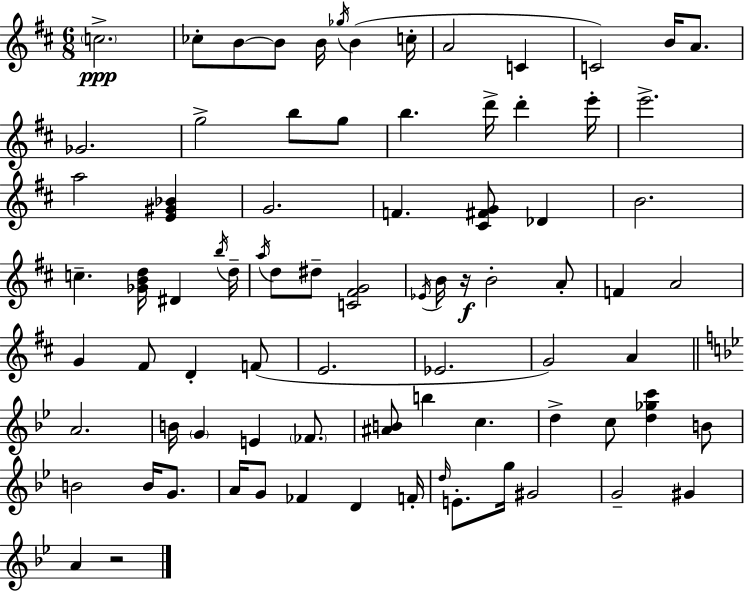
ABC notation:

X:1
T:
M:6/8
L:1/8
K:D
!ppp!!accent!=c6 | ._c B- B B/2 {/_g/2} (B2 .=c/2 | A4 =C2 | =C4) B/2 A3/2 |
_G6 | !accent!g4 b g | b3 !accent!d'/2 .d'2 .e'/2 | !accent!e'6 |
a4 [E^G_B]2 | G6 | =F3 [C^FG] _D2 | B6 |
!tenuto!=c3 [_GBd]/2 ^D2 {/b/2} !tenuto!=d/2 | {/a/2} d !tenuto!^d [=CFG]4 | {/_E/2} B/2 !f!z/2 .B4 .A | =F2 A4 |
G2 F .D2 (=F | E6 | _E6 | G4) A2 ||
K:Bb
A6 | =B/2 G2 =E2 _F3/2 | [^A=B] =b2 c3 | !accent!d2 c [d_gc']2 =B |
=B4 =B/2 G3/2 | A/2 G _F2 D2 .=F/2 | {d/2} .=E3/2 g/2 ^G4 | !tenuto!G4 ^G2 |
A2 z4 |]